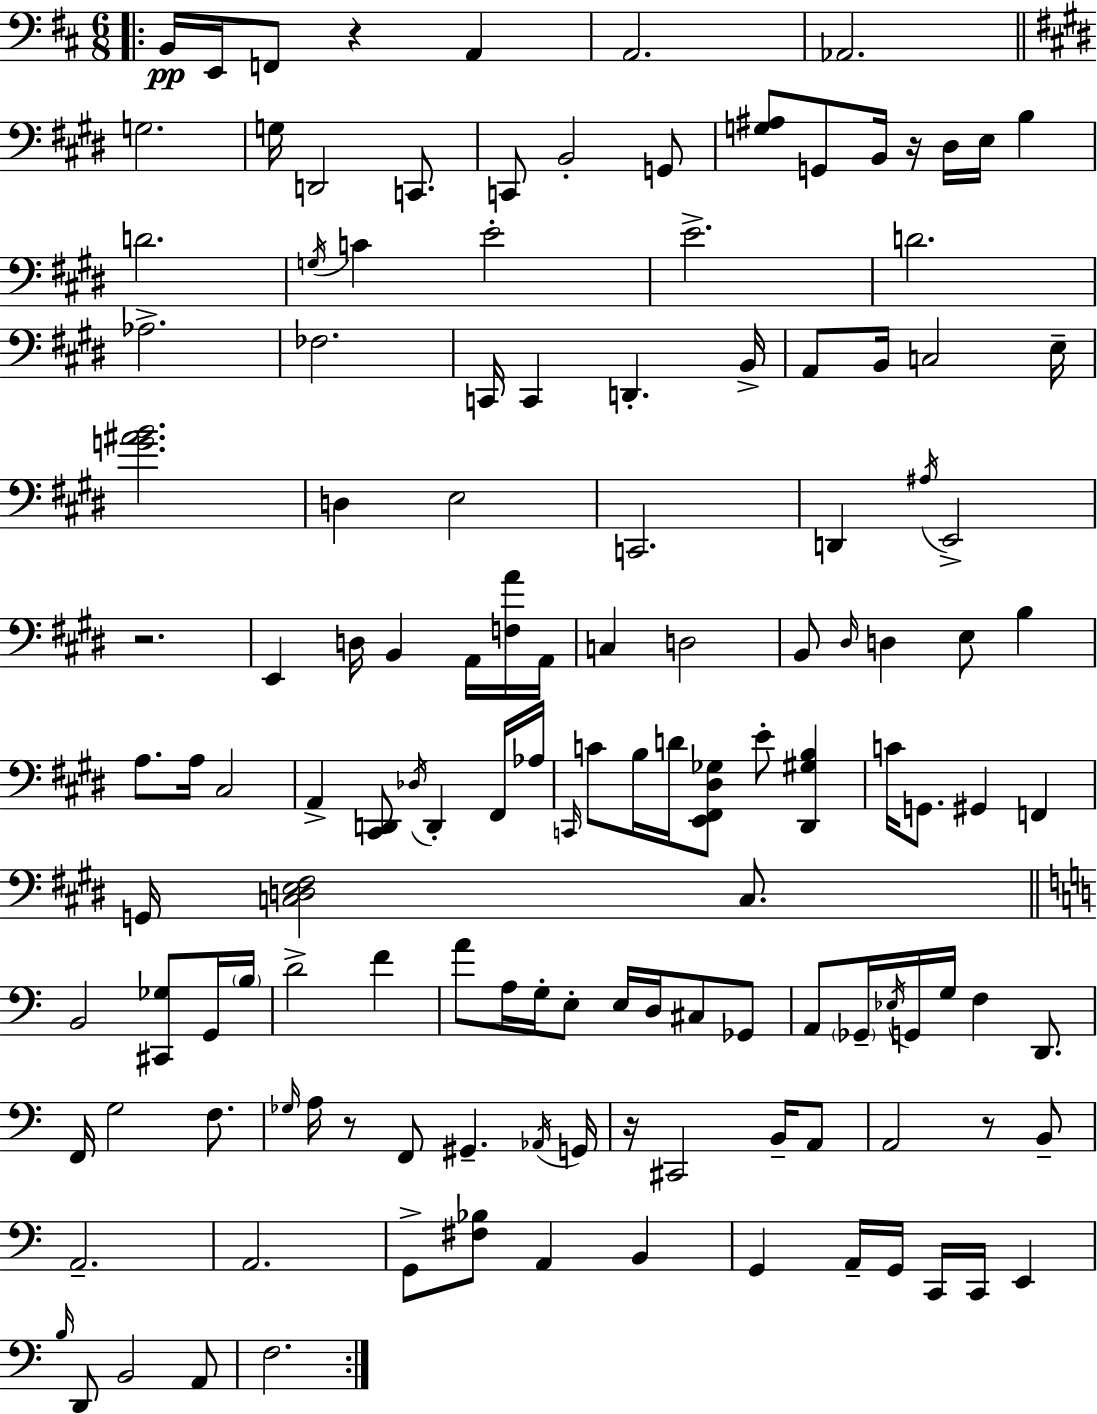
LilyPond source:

{
  \clef bass
  \numericTimeSignature
  \time 6/8
  \key d \major
  \repeat volta 2 { \bar ".|:" b,16\pp e,16 f,8 r4 a,4 | a,2. | aes,2. | \bar "||" \break \key e \major g2. | g16 d,2 c,8. | c,8 b,2-. g,8 | <g ais>8 g,8 b,16 r16 dis16 e16 b4 | \break d'2. | \acciaccatura { g16 } c'4 e'2-. | e'2.-> | d'2. | \break aes2.-> | fes2. | c,16 c,4 d,4.-. b,16-> | a,8 b,16 c2 e16-- | \break <g' ais' b'>2. | d4 e2 | c,2. | d,4 \acciaccatura { ais16 } e,2-> | \break r2. | e,4 d16 b,4 a,16 <f a'>16 a,16 | c4 d2 | b,8 \grace { dis16 } d4 e8 b4 | \break a8. a16 cis2 | a,4-> <cis, d,>8 \acciaccatura { des16 } d,4-. fis,16 aes16 | \grace { c,16 } c'8 b16 d'16 <e, fis, dis ges>8 e'8-. <dis, gis b>4 | c'16 g,8. gis,4 f,4 | \break g,16 <c d e fis>2 c8. | \bar "||" \break \key c \major b,2 <cis, ges>8 g,16 \parenthesize b16 | d'2-> f'4 | a'8 a16 g16-. e8-. e16 d16 cis8 ges,8 | a,8 \parenthesize ges,16-- \acciaccatura { ees16 } g,16 g16 f4 d,8. | \break f,16 g2 f8. | \grace { ges16 } a16 r8 f,8 gis,4.-- \acciaccatura { aes,16 } g,16 | r16 cis,2 b,16-- a,8 | a,2 r8 b,8-- | \break a,2.-- | a,2. | g,8-> <fis bes>8 a,4 b,4 | g,4 a,16-- g,16 c,16 c,16 e,4 | \break \grace { b16 } d,8 b,2 a,8 | f2. | }
}